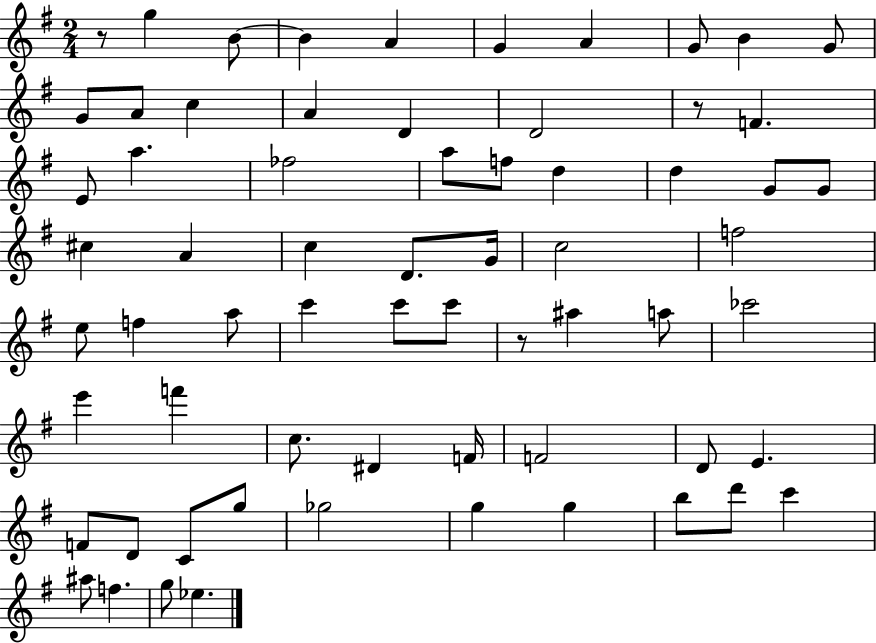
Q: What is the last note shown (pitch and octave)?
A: Eb5